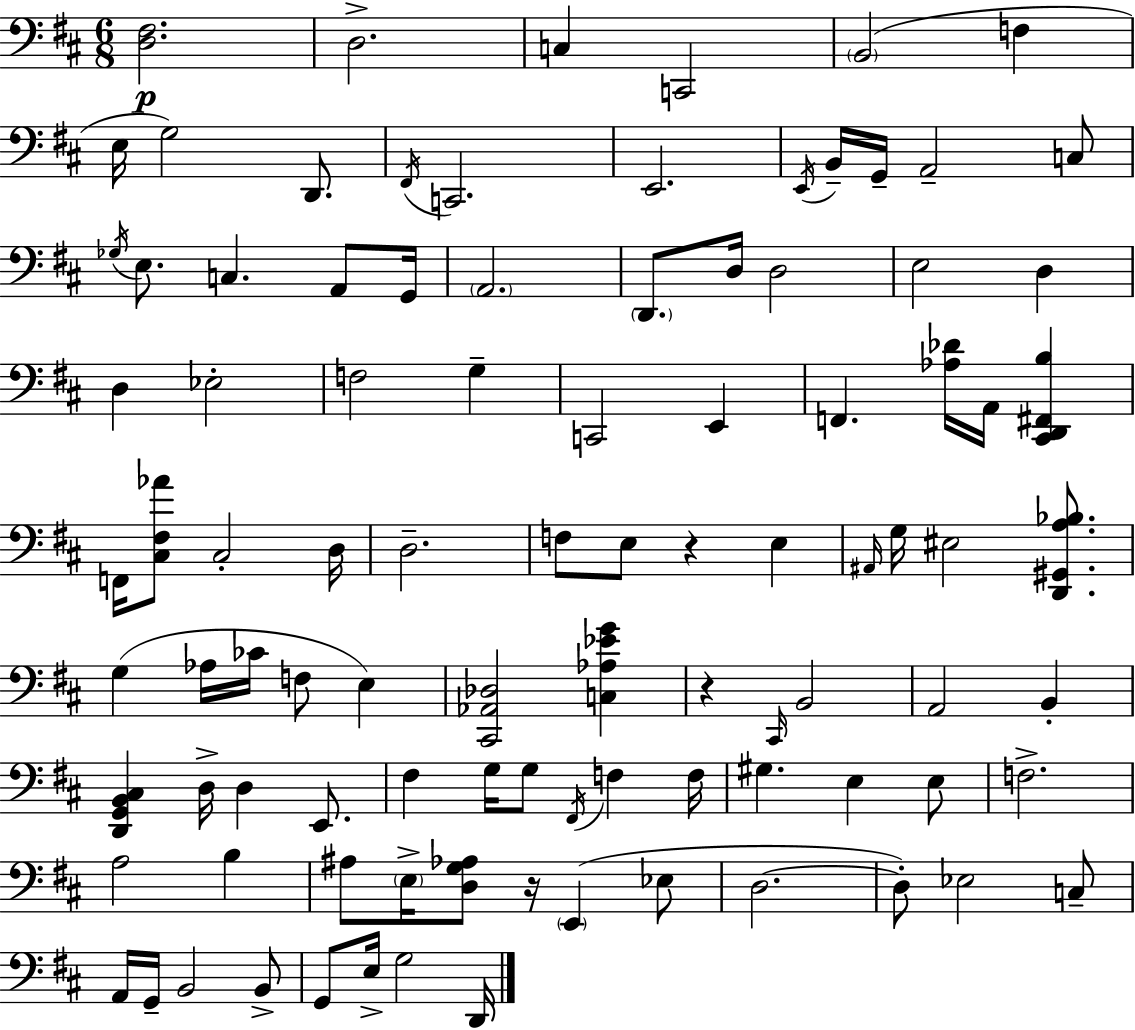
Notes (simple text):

[D3,F#3]/h. D3/h. C3/q C2/h B2/h F3/q E3/s G3/h D2/e. {F#2/s} C2/h. E2/h. {E2/s} B2/s G2/s A2/h C3/e {Gb3/s} E3/e. C3/q. A2/e G2/s A2/h. D2/e. D3/s D3/h E3/h D3/q D3/q Eb3/h F3/h G3/q C2/h E2/q F2/q. [Ab3,Db4]/s A2/s [C#2,D2,F#2,B3]/q F2/s [C#3,F#3,Ab4]/e C#3/h D3/s D3/h. F3/e E3/e R/q E3/q {A#2/s} G3/s E#3/h [D2,G#2,A3,Bb3]/e. G3/q Ab3/s Cb4/s F3/e E3/q [C#2,Ab2,Db3]/h [C3,Ab3,Eb4,G4]/q R/q {C#2/s} B2/h A2/h B2/q [D2,G2,B2,C#3]/q D3/s D3/q E2/e. F#3/q G3/s G3/e {F#2/s} F3/q F3/s G#3/q. E3/q E3/e F3/h. A3/h B3/q A#3/e E3/s [D3,G3,Ab3]/e R/s E2/q Eb3/e D3/h. D3/e Eb3/h C3/e A2/s G2/s B2/h B2/e G2/e E3/s G3/h D2/s